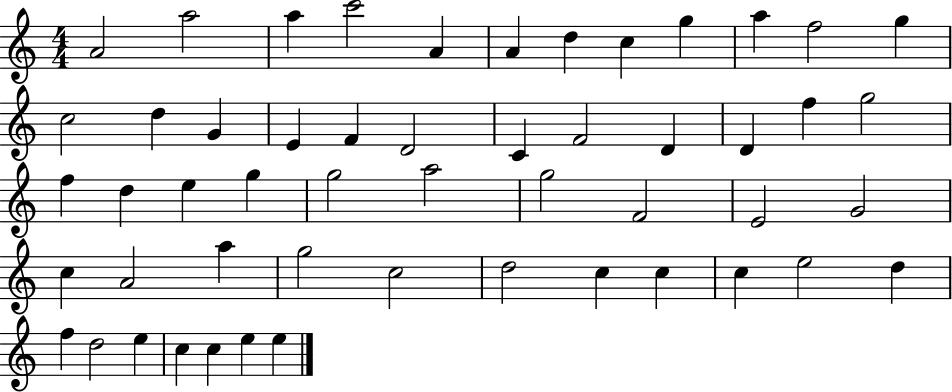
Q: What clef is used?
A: treble